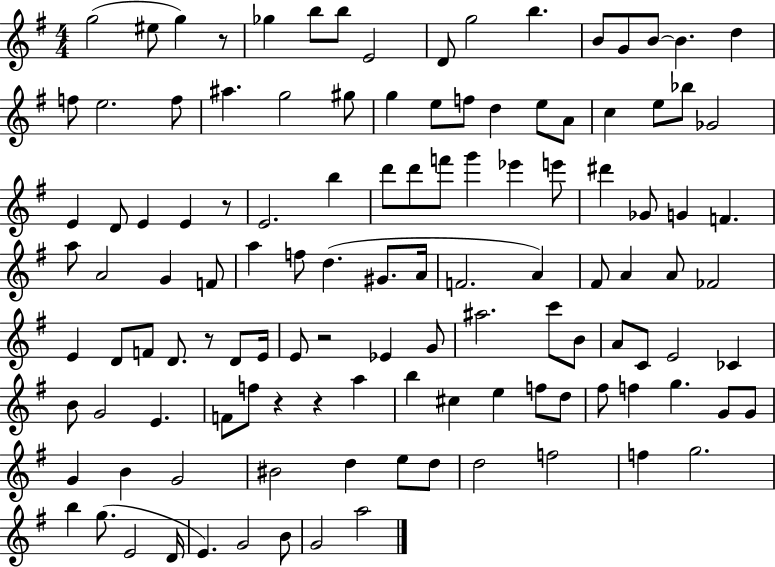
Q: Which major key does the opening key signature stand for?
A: G major